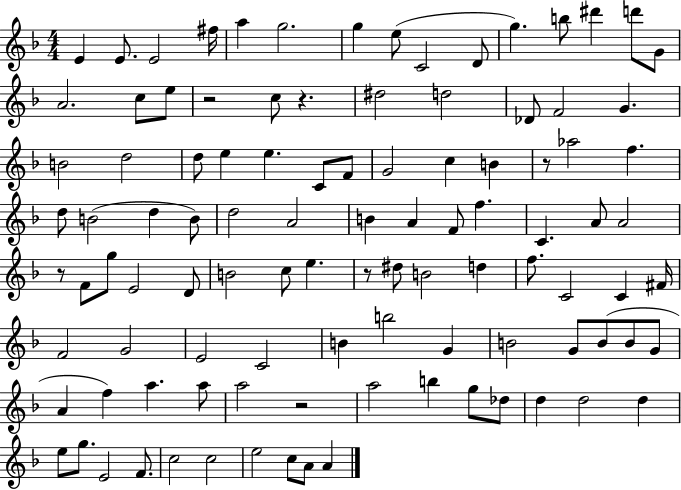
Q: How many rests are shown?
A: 6